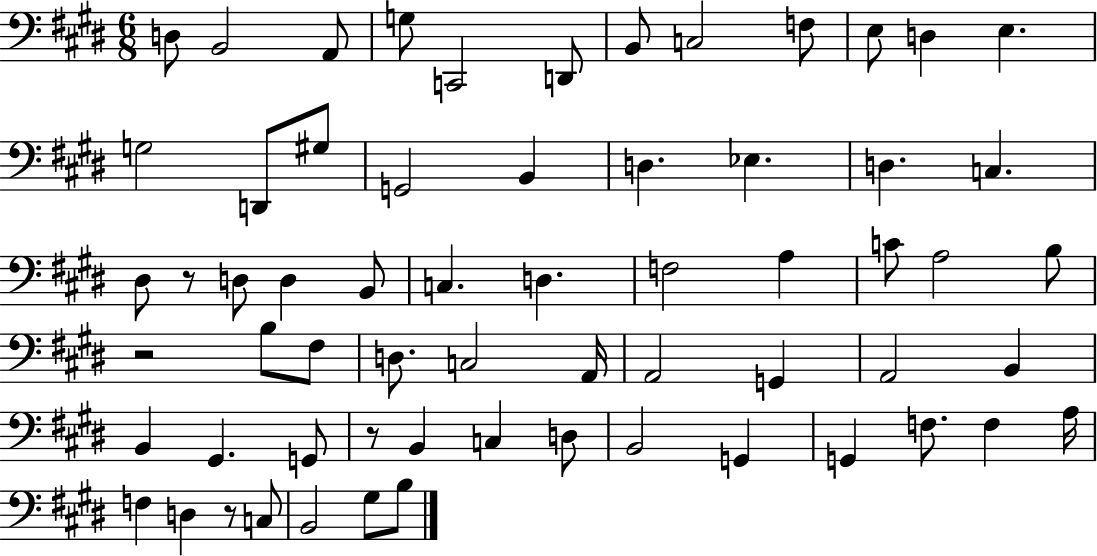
{
  \clef bass
  \numericTimeSignature
  \time 6/8
  \key e \major
  d8 b,2 a,8 | g8 c,2 d,8 | b,8 c2 f8 | e8 d4 e4. | \break g2 d,8 gis8 | g,2 b,4 | d4. ees4. | d4. c4. | \break dis8 r8 d8 d4 b,8 | c4. d4. | f2 a4 | c'8 a2 b8 | \break r2 b8 fis8 | d8. c2 a,16 | a,2 g,4 | a,2 b,4 | \break b,4 gis,4. g,8 | r8 b,4 c4 d8 | b,2 g,4 | g,4 f8. f4 a16 | \break f4 d4 r8 c8 | b,2 gis8 b8 | \bar "|."
}